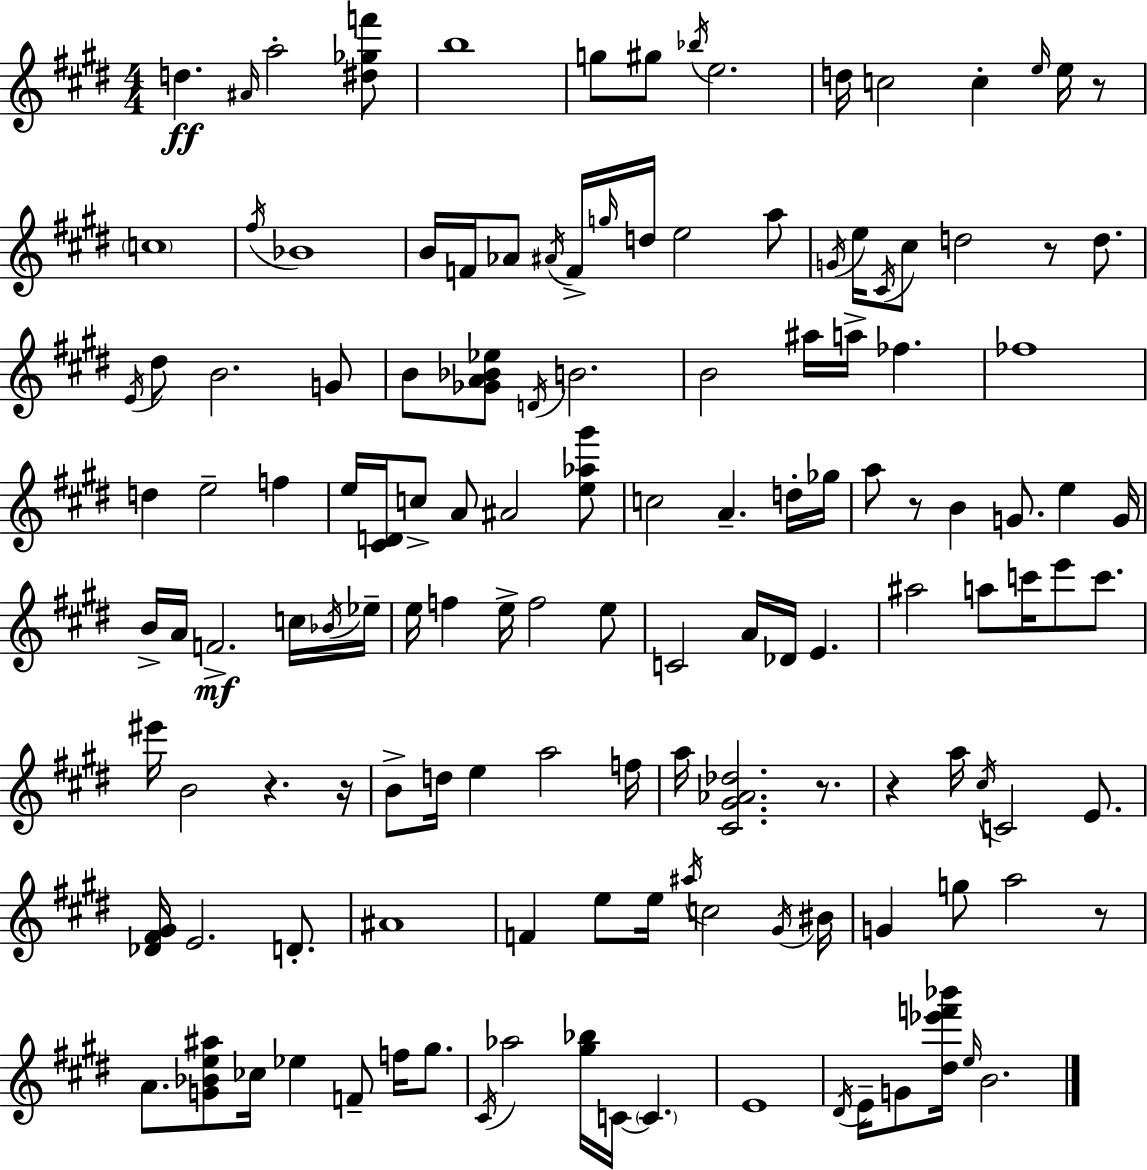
X:1
T:
M:4/4
L:1/8
K:E
!ff!=d3 {^A/2} .=a4 [^d_g=f'] | b8 | =g ^g {/_b/2} e6 | =d/2 =c4 .=c2 {e/2} e/2 z |
=c8 | {/f/2} _B8 | B/2 =F/2 _A {/^A/2} !accent!=F/2 {=g/2} =d/2 e4 =a | {/=G/2} e/2 {/C/2} c =d4 z =d3/2 |
{/E/2} d B6 =G | B [_GA_B_e] {/=D/2} =B6 | B4 ^a/2 !accent!=a/2 _f3 | _f8 |
=d2 !tenuto!e4 =f2 | e/2 [C=D]/2 !accent!=c A ^A4 [e_ag'] | =c4 !tenuto!A3 .=d/2 _g/2 | a z B2 =G3/2 e2 =G/2 |
!accent!B/2 A/2 !mf!!accent!=F6 =c/2 {/_B/2} !tenuto!_e/2 | e/2 =f2 !accent!e/2 =f4 e | =C4 A/2 _D/2 E3 | ^a4 =a =c'/2 e' =c'3/2 |
^e'/2 B4 z3 z/2 | !accent!B =d/2 e2 a4 =f/2 | a/2 [CG_A_d]6 z3/2 | z2 a/2 {/c/2} =C4 E3/2 |
[_DFG]/2 E6 .=D3/2 | ^A8 | =F2 e e/2 {/^a/2} =c4 {/G/2} ^B/2 | =G2 =g a4 z |
A3/2 [=G_Be^a] _c/2 _e2 !tenuto!=F =f/2 ^g3/2 | {/C/2} _a4 [g_b]/2 =C/2- =C3 | E8 | {/D/2} !tenuto!E/2 =G [d_e'=f'_b']/2 {=e/2} =B6 |]